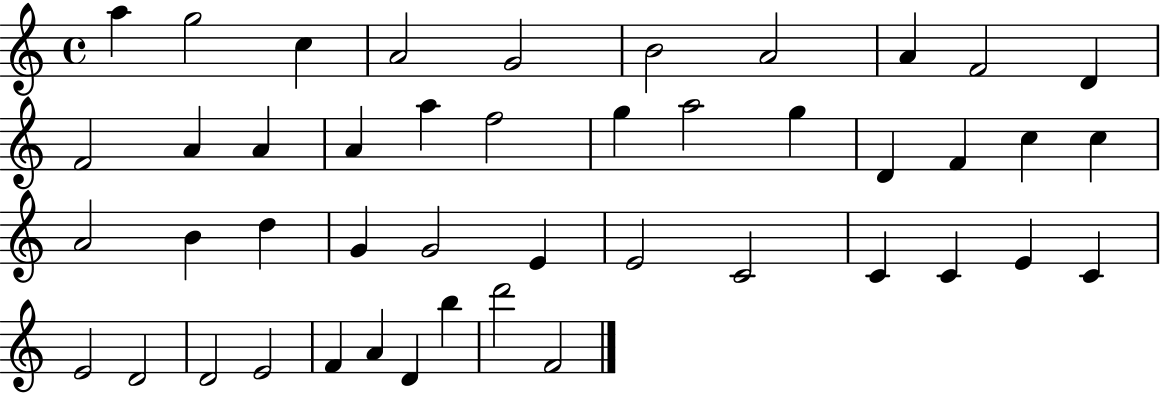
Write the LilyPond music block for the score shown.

{
  \clef treble
  \time 4/4
  \defaultTimeSignature
  \key c \major
  a''4 g''2 c''4 | a'2 g'2 | b'2 a'2 | a'4 f'2 d'4 | \break f'2 a'4 a'4 | a'4 a''4 f''2 | g''4 a''2 g''4 | d'4 f'4 c''4 c''4 | \break a'2 b'4 d''4 | g'4 g'2 e'4 | e'2 c'2 | c'4 c'4 e'4 c'4 | \break e'2 d'2 | d'2 e'2 | f'4 a'4 d'4 b''4 | d'''2 f'2 | \break \bar "|."
}